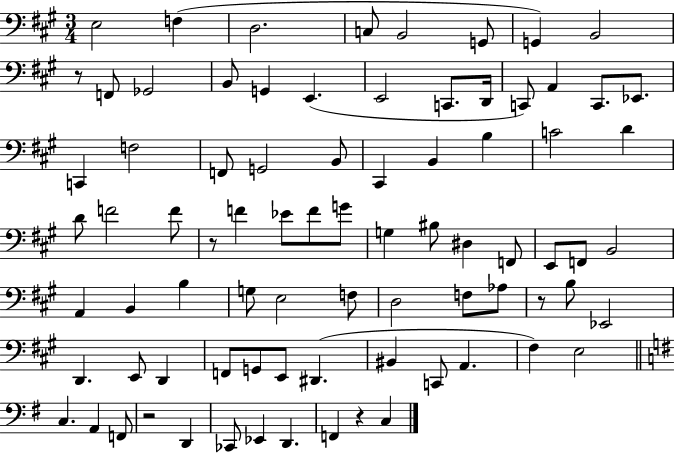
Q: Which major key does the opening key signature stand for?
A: A major